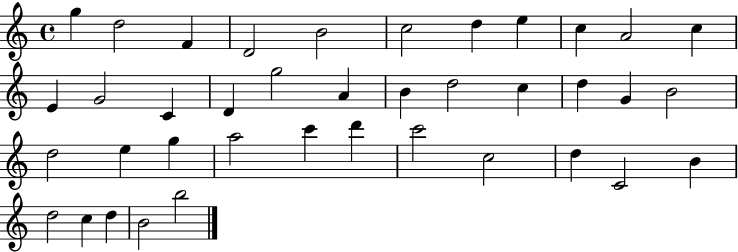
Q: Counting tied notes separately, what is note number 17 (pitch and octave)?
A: A4